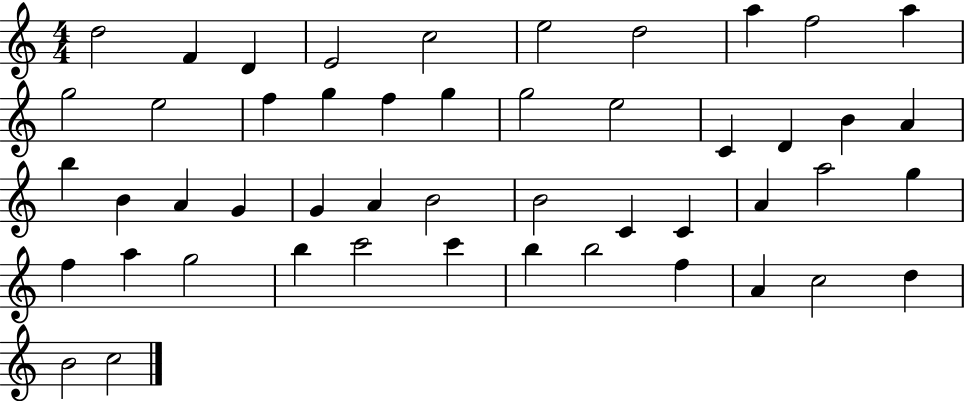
X:1
T:
M:4/4
L:1/8
K:C
d4 F2 D2 | E4 c4 | e4 d4 | a2 f4 a2 |
g4 e4 | f2 g2 f2 g2 | g4 e4 | C2 D2 B2 A2 |
b2 B2 A2 G2 | G2 A2 B4 | B4 C2 C2 | A2 a4 g2 |
f2 a2 g4 | b2 c'4 c'2 | b2 b4 f2 | A2 c4 d2 |
B4 c4 |]